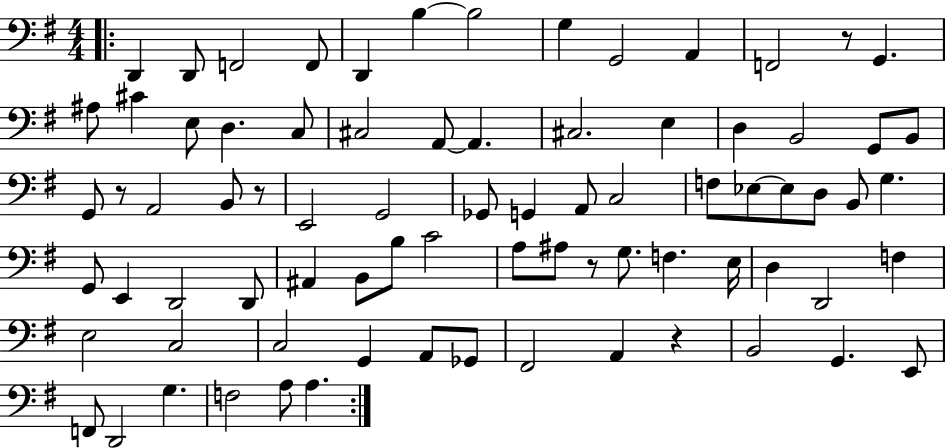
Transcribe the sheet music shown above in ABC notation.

X:1
T:
M:4/4
L:1/8
K:G clef=bass
|: D,,2 D,, =F,,4 =F,, | D,,2 B,2- B,4 | G,2 G,,4 A,,2 | =F,,4 z G,,3 |
^A, ^C2 E, D,3 =C, | ^C,4 A,,- A,,3 | ^C,6 E,2 | D,2 B,,4 G,, B,, |
G,, z A,,4 B,, z | E,,4 G,,4 | _G,, =G,,2 A,, C,4 | =F, _E,- _E, D, B,, G,3 |
G,, E,,2 D,,4 D,, | ^A,,2 B,, B, C4 | A, ^A, z G,3/2 =F,3 E,/2 | D,2 D,,4 =F,2 |
E,4 C,4 | C,4 G,,2 A,, _G,, | F,,4 A,,2 z2 | B,,4 G,,3 E,, |
=F,, D,,4 G,3 | =F,4 A, A,3 :|